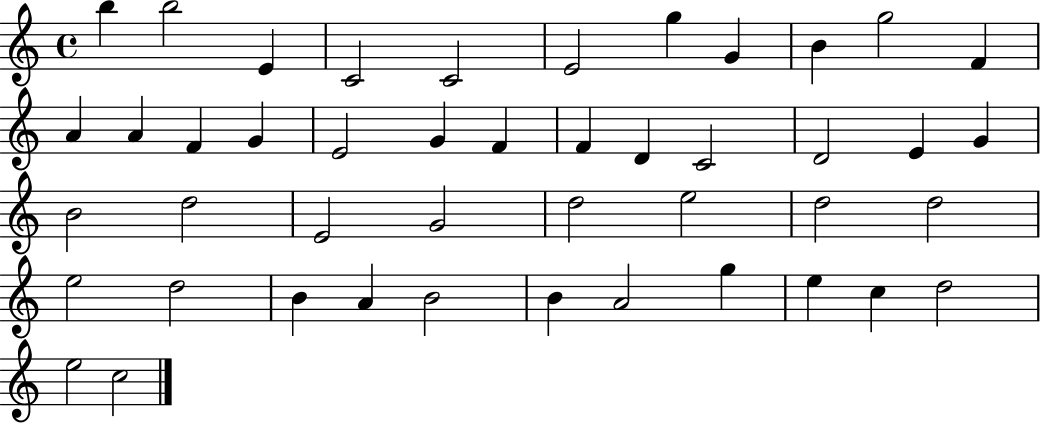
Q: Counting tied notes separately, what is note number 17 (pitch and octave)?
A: G4